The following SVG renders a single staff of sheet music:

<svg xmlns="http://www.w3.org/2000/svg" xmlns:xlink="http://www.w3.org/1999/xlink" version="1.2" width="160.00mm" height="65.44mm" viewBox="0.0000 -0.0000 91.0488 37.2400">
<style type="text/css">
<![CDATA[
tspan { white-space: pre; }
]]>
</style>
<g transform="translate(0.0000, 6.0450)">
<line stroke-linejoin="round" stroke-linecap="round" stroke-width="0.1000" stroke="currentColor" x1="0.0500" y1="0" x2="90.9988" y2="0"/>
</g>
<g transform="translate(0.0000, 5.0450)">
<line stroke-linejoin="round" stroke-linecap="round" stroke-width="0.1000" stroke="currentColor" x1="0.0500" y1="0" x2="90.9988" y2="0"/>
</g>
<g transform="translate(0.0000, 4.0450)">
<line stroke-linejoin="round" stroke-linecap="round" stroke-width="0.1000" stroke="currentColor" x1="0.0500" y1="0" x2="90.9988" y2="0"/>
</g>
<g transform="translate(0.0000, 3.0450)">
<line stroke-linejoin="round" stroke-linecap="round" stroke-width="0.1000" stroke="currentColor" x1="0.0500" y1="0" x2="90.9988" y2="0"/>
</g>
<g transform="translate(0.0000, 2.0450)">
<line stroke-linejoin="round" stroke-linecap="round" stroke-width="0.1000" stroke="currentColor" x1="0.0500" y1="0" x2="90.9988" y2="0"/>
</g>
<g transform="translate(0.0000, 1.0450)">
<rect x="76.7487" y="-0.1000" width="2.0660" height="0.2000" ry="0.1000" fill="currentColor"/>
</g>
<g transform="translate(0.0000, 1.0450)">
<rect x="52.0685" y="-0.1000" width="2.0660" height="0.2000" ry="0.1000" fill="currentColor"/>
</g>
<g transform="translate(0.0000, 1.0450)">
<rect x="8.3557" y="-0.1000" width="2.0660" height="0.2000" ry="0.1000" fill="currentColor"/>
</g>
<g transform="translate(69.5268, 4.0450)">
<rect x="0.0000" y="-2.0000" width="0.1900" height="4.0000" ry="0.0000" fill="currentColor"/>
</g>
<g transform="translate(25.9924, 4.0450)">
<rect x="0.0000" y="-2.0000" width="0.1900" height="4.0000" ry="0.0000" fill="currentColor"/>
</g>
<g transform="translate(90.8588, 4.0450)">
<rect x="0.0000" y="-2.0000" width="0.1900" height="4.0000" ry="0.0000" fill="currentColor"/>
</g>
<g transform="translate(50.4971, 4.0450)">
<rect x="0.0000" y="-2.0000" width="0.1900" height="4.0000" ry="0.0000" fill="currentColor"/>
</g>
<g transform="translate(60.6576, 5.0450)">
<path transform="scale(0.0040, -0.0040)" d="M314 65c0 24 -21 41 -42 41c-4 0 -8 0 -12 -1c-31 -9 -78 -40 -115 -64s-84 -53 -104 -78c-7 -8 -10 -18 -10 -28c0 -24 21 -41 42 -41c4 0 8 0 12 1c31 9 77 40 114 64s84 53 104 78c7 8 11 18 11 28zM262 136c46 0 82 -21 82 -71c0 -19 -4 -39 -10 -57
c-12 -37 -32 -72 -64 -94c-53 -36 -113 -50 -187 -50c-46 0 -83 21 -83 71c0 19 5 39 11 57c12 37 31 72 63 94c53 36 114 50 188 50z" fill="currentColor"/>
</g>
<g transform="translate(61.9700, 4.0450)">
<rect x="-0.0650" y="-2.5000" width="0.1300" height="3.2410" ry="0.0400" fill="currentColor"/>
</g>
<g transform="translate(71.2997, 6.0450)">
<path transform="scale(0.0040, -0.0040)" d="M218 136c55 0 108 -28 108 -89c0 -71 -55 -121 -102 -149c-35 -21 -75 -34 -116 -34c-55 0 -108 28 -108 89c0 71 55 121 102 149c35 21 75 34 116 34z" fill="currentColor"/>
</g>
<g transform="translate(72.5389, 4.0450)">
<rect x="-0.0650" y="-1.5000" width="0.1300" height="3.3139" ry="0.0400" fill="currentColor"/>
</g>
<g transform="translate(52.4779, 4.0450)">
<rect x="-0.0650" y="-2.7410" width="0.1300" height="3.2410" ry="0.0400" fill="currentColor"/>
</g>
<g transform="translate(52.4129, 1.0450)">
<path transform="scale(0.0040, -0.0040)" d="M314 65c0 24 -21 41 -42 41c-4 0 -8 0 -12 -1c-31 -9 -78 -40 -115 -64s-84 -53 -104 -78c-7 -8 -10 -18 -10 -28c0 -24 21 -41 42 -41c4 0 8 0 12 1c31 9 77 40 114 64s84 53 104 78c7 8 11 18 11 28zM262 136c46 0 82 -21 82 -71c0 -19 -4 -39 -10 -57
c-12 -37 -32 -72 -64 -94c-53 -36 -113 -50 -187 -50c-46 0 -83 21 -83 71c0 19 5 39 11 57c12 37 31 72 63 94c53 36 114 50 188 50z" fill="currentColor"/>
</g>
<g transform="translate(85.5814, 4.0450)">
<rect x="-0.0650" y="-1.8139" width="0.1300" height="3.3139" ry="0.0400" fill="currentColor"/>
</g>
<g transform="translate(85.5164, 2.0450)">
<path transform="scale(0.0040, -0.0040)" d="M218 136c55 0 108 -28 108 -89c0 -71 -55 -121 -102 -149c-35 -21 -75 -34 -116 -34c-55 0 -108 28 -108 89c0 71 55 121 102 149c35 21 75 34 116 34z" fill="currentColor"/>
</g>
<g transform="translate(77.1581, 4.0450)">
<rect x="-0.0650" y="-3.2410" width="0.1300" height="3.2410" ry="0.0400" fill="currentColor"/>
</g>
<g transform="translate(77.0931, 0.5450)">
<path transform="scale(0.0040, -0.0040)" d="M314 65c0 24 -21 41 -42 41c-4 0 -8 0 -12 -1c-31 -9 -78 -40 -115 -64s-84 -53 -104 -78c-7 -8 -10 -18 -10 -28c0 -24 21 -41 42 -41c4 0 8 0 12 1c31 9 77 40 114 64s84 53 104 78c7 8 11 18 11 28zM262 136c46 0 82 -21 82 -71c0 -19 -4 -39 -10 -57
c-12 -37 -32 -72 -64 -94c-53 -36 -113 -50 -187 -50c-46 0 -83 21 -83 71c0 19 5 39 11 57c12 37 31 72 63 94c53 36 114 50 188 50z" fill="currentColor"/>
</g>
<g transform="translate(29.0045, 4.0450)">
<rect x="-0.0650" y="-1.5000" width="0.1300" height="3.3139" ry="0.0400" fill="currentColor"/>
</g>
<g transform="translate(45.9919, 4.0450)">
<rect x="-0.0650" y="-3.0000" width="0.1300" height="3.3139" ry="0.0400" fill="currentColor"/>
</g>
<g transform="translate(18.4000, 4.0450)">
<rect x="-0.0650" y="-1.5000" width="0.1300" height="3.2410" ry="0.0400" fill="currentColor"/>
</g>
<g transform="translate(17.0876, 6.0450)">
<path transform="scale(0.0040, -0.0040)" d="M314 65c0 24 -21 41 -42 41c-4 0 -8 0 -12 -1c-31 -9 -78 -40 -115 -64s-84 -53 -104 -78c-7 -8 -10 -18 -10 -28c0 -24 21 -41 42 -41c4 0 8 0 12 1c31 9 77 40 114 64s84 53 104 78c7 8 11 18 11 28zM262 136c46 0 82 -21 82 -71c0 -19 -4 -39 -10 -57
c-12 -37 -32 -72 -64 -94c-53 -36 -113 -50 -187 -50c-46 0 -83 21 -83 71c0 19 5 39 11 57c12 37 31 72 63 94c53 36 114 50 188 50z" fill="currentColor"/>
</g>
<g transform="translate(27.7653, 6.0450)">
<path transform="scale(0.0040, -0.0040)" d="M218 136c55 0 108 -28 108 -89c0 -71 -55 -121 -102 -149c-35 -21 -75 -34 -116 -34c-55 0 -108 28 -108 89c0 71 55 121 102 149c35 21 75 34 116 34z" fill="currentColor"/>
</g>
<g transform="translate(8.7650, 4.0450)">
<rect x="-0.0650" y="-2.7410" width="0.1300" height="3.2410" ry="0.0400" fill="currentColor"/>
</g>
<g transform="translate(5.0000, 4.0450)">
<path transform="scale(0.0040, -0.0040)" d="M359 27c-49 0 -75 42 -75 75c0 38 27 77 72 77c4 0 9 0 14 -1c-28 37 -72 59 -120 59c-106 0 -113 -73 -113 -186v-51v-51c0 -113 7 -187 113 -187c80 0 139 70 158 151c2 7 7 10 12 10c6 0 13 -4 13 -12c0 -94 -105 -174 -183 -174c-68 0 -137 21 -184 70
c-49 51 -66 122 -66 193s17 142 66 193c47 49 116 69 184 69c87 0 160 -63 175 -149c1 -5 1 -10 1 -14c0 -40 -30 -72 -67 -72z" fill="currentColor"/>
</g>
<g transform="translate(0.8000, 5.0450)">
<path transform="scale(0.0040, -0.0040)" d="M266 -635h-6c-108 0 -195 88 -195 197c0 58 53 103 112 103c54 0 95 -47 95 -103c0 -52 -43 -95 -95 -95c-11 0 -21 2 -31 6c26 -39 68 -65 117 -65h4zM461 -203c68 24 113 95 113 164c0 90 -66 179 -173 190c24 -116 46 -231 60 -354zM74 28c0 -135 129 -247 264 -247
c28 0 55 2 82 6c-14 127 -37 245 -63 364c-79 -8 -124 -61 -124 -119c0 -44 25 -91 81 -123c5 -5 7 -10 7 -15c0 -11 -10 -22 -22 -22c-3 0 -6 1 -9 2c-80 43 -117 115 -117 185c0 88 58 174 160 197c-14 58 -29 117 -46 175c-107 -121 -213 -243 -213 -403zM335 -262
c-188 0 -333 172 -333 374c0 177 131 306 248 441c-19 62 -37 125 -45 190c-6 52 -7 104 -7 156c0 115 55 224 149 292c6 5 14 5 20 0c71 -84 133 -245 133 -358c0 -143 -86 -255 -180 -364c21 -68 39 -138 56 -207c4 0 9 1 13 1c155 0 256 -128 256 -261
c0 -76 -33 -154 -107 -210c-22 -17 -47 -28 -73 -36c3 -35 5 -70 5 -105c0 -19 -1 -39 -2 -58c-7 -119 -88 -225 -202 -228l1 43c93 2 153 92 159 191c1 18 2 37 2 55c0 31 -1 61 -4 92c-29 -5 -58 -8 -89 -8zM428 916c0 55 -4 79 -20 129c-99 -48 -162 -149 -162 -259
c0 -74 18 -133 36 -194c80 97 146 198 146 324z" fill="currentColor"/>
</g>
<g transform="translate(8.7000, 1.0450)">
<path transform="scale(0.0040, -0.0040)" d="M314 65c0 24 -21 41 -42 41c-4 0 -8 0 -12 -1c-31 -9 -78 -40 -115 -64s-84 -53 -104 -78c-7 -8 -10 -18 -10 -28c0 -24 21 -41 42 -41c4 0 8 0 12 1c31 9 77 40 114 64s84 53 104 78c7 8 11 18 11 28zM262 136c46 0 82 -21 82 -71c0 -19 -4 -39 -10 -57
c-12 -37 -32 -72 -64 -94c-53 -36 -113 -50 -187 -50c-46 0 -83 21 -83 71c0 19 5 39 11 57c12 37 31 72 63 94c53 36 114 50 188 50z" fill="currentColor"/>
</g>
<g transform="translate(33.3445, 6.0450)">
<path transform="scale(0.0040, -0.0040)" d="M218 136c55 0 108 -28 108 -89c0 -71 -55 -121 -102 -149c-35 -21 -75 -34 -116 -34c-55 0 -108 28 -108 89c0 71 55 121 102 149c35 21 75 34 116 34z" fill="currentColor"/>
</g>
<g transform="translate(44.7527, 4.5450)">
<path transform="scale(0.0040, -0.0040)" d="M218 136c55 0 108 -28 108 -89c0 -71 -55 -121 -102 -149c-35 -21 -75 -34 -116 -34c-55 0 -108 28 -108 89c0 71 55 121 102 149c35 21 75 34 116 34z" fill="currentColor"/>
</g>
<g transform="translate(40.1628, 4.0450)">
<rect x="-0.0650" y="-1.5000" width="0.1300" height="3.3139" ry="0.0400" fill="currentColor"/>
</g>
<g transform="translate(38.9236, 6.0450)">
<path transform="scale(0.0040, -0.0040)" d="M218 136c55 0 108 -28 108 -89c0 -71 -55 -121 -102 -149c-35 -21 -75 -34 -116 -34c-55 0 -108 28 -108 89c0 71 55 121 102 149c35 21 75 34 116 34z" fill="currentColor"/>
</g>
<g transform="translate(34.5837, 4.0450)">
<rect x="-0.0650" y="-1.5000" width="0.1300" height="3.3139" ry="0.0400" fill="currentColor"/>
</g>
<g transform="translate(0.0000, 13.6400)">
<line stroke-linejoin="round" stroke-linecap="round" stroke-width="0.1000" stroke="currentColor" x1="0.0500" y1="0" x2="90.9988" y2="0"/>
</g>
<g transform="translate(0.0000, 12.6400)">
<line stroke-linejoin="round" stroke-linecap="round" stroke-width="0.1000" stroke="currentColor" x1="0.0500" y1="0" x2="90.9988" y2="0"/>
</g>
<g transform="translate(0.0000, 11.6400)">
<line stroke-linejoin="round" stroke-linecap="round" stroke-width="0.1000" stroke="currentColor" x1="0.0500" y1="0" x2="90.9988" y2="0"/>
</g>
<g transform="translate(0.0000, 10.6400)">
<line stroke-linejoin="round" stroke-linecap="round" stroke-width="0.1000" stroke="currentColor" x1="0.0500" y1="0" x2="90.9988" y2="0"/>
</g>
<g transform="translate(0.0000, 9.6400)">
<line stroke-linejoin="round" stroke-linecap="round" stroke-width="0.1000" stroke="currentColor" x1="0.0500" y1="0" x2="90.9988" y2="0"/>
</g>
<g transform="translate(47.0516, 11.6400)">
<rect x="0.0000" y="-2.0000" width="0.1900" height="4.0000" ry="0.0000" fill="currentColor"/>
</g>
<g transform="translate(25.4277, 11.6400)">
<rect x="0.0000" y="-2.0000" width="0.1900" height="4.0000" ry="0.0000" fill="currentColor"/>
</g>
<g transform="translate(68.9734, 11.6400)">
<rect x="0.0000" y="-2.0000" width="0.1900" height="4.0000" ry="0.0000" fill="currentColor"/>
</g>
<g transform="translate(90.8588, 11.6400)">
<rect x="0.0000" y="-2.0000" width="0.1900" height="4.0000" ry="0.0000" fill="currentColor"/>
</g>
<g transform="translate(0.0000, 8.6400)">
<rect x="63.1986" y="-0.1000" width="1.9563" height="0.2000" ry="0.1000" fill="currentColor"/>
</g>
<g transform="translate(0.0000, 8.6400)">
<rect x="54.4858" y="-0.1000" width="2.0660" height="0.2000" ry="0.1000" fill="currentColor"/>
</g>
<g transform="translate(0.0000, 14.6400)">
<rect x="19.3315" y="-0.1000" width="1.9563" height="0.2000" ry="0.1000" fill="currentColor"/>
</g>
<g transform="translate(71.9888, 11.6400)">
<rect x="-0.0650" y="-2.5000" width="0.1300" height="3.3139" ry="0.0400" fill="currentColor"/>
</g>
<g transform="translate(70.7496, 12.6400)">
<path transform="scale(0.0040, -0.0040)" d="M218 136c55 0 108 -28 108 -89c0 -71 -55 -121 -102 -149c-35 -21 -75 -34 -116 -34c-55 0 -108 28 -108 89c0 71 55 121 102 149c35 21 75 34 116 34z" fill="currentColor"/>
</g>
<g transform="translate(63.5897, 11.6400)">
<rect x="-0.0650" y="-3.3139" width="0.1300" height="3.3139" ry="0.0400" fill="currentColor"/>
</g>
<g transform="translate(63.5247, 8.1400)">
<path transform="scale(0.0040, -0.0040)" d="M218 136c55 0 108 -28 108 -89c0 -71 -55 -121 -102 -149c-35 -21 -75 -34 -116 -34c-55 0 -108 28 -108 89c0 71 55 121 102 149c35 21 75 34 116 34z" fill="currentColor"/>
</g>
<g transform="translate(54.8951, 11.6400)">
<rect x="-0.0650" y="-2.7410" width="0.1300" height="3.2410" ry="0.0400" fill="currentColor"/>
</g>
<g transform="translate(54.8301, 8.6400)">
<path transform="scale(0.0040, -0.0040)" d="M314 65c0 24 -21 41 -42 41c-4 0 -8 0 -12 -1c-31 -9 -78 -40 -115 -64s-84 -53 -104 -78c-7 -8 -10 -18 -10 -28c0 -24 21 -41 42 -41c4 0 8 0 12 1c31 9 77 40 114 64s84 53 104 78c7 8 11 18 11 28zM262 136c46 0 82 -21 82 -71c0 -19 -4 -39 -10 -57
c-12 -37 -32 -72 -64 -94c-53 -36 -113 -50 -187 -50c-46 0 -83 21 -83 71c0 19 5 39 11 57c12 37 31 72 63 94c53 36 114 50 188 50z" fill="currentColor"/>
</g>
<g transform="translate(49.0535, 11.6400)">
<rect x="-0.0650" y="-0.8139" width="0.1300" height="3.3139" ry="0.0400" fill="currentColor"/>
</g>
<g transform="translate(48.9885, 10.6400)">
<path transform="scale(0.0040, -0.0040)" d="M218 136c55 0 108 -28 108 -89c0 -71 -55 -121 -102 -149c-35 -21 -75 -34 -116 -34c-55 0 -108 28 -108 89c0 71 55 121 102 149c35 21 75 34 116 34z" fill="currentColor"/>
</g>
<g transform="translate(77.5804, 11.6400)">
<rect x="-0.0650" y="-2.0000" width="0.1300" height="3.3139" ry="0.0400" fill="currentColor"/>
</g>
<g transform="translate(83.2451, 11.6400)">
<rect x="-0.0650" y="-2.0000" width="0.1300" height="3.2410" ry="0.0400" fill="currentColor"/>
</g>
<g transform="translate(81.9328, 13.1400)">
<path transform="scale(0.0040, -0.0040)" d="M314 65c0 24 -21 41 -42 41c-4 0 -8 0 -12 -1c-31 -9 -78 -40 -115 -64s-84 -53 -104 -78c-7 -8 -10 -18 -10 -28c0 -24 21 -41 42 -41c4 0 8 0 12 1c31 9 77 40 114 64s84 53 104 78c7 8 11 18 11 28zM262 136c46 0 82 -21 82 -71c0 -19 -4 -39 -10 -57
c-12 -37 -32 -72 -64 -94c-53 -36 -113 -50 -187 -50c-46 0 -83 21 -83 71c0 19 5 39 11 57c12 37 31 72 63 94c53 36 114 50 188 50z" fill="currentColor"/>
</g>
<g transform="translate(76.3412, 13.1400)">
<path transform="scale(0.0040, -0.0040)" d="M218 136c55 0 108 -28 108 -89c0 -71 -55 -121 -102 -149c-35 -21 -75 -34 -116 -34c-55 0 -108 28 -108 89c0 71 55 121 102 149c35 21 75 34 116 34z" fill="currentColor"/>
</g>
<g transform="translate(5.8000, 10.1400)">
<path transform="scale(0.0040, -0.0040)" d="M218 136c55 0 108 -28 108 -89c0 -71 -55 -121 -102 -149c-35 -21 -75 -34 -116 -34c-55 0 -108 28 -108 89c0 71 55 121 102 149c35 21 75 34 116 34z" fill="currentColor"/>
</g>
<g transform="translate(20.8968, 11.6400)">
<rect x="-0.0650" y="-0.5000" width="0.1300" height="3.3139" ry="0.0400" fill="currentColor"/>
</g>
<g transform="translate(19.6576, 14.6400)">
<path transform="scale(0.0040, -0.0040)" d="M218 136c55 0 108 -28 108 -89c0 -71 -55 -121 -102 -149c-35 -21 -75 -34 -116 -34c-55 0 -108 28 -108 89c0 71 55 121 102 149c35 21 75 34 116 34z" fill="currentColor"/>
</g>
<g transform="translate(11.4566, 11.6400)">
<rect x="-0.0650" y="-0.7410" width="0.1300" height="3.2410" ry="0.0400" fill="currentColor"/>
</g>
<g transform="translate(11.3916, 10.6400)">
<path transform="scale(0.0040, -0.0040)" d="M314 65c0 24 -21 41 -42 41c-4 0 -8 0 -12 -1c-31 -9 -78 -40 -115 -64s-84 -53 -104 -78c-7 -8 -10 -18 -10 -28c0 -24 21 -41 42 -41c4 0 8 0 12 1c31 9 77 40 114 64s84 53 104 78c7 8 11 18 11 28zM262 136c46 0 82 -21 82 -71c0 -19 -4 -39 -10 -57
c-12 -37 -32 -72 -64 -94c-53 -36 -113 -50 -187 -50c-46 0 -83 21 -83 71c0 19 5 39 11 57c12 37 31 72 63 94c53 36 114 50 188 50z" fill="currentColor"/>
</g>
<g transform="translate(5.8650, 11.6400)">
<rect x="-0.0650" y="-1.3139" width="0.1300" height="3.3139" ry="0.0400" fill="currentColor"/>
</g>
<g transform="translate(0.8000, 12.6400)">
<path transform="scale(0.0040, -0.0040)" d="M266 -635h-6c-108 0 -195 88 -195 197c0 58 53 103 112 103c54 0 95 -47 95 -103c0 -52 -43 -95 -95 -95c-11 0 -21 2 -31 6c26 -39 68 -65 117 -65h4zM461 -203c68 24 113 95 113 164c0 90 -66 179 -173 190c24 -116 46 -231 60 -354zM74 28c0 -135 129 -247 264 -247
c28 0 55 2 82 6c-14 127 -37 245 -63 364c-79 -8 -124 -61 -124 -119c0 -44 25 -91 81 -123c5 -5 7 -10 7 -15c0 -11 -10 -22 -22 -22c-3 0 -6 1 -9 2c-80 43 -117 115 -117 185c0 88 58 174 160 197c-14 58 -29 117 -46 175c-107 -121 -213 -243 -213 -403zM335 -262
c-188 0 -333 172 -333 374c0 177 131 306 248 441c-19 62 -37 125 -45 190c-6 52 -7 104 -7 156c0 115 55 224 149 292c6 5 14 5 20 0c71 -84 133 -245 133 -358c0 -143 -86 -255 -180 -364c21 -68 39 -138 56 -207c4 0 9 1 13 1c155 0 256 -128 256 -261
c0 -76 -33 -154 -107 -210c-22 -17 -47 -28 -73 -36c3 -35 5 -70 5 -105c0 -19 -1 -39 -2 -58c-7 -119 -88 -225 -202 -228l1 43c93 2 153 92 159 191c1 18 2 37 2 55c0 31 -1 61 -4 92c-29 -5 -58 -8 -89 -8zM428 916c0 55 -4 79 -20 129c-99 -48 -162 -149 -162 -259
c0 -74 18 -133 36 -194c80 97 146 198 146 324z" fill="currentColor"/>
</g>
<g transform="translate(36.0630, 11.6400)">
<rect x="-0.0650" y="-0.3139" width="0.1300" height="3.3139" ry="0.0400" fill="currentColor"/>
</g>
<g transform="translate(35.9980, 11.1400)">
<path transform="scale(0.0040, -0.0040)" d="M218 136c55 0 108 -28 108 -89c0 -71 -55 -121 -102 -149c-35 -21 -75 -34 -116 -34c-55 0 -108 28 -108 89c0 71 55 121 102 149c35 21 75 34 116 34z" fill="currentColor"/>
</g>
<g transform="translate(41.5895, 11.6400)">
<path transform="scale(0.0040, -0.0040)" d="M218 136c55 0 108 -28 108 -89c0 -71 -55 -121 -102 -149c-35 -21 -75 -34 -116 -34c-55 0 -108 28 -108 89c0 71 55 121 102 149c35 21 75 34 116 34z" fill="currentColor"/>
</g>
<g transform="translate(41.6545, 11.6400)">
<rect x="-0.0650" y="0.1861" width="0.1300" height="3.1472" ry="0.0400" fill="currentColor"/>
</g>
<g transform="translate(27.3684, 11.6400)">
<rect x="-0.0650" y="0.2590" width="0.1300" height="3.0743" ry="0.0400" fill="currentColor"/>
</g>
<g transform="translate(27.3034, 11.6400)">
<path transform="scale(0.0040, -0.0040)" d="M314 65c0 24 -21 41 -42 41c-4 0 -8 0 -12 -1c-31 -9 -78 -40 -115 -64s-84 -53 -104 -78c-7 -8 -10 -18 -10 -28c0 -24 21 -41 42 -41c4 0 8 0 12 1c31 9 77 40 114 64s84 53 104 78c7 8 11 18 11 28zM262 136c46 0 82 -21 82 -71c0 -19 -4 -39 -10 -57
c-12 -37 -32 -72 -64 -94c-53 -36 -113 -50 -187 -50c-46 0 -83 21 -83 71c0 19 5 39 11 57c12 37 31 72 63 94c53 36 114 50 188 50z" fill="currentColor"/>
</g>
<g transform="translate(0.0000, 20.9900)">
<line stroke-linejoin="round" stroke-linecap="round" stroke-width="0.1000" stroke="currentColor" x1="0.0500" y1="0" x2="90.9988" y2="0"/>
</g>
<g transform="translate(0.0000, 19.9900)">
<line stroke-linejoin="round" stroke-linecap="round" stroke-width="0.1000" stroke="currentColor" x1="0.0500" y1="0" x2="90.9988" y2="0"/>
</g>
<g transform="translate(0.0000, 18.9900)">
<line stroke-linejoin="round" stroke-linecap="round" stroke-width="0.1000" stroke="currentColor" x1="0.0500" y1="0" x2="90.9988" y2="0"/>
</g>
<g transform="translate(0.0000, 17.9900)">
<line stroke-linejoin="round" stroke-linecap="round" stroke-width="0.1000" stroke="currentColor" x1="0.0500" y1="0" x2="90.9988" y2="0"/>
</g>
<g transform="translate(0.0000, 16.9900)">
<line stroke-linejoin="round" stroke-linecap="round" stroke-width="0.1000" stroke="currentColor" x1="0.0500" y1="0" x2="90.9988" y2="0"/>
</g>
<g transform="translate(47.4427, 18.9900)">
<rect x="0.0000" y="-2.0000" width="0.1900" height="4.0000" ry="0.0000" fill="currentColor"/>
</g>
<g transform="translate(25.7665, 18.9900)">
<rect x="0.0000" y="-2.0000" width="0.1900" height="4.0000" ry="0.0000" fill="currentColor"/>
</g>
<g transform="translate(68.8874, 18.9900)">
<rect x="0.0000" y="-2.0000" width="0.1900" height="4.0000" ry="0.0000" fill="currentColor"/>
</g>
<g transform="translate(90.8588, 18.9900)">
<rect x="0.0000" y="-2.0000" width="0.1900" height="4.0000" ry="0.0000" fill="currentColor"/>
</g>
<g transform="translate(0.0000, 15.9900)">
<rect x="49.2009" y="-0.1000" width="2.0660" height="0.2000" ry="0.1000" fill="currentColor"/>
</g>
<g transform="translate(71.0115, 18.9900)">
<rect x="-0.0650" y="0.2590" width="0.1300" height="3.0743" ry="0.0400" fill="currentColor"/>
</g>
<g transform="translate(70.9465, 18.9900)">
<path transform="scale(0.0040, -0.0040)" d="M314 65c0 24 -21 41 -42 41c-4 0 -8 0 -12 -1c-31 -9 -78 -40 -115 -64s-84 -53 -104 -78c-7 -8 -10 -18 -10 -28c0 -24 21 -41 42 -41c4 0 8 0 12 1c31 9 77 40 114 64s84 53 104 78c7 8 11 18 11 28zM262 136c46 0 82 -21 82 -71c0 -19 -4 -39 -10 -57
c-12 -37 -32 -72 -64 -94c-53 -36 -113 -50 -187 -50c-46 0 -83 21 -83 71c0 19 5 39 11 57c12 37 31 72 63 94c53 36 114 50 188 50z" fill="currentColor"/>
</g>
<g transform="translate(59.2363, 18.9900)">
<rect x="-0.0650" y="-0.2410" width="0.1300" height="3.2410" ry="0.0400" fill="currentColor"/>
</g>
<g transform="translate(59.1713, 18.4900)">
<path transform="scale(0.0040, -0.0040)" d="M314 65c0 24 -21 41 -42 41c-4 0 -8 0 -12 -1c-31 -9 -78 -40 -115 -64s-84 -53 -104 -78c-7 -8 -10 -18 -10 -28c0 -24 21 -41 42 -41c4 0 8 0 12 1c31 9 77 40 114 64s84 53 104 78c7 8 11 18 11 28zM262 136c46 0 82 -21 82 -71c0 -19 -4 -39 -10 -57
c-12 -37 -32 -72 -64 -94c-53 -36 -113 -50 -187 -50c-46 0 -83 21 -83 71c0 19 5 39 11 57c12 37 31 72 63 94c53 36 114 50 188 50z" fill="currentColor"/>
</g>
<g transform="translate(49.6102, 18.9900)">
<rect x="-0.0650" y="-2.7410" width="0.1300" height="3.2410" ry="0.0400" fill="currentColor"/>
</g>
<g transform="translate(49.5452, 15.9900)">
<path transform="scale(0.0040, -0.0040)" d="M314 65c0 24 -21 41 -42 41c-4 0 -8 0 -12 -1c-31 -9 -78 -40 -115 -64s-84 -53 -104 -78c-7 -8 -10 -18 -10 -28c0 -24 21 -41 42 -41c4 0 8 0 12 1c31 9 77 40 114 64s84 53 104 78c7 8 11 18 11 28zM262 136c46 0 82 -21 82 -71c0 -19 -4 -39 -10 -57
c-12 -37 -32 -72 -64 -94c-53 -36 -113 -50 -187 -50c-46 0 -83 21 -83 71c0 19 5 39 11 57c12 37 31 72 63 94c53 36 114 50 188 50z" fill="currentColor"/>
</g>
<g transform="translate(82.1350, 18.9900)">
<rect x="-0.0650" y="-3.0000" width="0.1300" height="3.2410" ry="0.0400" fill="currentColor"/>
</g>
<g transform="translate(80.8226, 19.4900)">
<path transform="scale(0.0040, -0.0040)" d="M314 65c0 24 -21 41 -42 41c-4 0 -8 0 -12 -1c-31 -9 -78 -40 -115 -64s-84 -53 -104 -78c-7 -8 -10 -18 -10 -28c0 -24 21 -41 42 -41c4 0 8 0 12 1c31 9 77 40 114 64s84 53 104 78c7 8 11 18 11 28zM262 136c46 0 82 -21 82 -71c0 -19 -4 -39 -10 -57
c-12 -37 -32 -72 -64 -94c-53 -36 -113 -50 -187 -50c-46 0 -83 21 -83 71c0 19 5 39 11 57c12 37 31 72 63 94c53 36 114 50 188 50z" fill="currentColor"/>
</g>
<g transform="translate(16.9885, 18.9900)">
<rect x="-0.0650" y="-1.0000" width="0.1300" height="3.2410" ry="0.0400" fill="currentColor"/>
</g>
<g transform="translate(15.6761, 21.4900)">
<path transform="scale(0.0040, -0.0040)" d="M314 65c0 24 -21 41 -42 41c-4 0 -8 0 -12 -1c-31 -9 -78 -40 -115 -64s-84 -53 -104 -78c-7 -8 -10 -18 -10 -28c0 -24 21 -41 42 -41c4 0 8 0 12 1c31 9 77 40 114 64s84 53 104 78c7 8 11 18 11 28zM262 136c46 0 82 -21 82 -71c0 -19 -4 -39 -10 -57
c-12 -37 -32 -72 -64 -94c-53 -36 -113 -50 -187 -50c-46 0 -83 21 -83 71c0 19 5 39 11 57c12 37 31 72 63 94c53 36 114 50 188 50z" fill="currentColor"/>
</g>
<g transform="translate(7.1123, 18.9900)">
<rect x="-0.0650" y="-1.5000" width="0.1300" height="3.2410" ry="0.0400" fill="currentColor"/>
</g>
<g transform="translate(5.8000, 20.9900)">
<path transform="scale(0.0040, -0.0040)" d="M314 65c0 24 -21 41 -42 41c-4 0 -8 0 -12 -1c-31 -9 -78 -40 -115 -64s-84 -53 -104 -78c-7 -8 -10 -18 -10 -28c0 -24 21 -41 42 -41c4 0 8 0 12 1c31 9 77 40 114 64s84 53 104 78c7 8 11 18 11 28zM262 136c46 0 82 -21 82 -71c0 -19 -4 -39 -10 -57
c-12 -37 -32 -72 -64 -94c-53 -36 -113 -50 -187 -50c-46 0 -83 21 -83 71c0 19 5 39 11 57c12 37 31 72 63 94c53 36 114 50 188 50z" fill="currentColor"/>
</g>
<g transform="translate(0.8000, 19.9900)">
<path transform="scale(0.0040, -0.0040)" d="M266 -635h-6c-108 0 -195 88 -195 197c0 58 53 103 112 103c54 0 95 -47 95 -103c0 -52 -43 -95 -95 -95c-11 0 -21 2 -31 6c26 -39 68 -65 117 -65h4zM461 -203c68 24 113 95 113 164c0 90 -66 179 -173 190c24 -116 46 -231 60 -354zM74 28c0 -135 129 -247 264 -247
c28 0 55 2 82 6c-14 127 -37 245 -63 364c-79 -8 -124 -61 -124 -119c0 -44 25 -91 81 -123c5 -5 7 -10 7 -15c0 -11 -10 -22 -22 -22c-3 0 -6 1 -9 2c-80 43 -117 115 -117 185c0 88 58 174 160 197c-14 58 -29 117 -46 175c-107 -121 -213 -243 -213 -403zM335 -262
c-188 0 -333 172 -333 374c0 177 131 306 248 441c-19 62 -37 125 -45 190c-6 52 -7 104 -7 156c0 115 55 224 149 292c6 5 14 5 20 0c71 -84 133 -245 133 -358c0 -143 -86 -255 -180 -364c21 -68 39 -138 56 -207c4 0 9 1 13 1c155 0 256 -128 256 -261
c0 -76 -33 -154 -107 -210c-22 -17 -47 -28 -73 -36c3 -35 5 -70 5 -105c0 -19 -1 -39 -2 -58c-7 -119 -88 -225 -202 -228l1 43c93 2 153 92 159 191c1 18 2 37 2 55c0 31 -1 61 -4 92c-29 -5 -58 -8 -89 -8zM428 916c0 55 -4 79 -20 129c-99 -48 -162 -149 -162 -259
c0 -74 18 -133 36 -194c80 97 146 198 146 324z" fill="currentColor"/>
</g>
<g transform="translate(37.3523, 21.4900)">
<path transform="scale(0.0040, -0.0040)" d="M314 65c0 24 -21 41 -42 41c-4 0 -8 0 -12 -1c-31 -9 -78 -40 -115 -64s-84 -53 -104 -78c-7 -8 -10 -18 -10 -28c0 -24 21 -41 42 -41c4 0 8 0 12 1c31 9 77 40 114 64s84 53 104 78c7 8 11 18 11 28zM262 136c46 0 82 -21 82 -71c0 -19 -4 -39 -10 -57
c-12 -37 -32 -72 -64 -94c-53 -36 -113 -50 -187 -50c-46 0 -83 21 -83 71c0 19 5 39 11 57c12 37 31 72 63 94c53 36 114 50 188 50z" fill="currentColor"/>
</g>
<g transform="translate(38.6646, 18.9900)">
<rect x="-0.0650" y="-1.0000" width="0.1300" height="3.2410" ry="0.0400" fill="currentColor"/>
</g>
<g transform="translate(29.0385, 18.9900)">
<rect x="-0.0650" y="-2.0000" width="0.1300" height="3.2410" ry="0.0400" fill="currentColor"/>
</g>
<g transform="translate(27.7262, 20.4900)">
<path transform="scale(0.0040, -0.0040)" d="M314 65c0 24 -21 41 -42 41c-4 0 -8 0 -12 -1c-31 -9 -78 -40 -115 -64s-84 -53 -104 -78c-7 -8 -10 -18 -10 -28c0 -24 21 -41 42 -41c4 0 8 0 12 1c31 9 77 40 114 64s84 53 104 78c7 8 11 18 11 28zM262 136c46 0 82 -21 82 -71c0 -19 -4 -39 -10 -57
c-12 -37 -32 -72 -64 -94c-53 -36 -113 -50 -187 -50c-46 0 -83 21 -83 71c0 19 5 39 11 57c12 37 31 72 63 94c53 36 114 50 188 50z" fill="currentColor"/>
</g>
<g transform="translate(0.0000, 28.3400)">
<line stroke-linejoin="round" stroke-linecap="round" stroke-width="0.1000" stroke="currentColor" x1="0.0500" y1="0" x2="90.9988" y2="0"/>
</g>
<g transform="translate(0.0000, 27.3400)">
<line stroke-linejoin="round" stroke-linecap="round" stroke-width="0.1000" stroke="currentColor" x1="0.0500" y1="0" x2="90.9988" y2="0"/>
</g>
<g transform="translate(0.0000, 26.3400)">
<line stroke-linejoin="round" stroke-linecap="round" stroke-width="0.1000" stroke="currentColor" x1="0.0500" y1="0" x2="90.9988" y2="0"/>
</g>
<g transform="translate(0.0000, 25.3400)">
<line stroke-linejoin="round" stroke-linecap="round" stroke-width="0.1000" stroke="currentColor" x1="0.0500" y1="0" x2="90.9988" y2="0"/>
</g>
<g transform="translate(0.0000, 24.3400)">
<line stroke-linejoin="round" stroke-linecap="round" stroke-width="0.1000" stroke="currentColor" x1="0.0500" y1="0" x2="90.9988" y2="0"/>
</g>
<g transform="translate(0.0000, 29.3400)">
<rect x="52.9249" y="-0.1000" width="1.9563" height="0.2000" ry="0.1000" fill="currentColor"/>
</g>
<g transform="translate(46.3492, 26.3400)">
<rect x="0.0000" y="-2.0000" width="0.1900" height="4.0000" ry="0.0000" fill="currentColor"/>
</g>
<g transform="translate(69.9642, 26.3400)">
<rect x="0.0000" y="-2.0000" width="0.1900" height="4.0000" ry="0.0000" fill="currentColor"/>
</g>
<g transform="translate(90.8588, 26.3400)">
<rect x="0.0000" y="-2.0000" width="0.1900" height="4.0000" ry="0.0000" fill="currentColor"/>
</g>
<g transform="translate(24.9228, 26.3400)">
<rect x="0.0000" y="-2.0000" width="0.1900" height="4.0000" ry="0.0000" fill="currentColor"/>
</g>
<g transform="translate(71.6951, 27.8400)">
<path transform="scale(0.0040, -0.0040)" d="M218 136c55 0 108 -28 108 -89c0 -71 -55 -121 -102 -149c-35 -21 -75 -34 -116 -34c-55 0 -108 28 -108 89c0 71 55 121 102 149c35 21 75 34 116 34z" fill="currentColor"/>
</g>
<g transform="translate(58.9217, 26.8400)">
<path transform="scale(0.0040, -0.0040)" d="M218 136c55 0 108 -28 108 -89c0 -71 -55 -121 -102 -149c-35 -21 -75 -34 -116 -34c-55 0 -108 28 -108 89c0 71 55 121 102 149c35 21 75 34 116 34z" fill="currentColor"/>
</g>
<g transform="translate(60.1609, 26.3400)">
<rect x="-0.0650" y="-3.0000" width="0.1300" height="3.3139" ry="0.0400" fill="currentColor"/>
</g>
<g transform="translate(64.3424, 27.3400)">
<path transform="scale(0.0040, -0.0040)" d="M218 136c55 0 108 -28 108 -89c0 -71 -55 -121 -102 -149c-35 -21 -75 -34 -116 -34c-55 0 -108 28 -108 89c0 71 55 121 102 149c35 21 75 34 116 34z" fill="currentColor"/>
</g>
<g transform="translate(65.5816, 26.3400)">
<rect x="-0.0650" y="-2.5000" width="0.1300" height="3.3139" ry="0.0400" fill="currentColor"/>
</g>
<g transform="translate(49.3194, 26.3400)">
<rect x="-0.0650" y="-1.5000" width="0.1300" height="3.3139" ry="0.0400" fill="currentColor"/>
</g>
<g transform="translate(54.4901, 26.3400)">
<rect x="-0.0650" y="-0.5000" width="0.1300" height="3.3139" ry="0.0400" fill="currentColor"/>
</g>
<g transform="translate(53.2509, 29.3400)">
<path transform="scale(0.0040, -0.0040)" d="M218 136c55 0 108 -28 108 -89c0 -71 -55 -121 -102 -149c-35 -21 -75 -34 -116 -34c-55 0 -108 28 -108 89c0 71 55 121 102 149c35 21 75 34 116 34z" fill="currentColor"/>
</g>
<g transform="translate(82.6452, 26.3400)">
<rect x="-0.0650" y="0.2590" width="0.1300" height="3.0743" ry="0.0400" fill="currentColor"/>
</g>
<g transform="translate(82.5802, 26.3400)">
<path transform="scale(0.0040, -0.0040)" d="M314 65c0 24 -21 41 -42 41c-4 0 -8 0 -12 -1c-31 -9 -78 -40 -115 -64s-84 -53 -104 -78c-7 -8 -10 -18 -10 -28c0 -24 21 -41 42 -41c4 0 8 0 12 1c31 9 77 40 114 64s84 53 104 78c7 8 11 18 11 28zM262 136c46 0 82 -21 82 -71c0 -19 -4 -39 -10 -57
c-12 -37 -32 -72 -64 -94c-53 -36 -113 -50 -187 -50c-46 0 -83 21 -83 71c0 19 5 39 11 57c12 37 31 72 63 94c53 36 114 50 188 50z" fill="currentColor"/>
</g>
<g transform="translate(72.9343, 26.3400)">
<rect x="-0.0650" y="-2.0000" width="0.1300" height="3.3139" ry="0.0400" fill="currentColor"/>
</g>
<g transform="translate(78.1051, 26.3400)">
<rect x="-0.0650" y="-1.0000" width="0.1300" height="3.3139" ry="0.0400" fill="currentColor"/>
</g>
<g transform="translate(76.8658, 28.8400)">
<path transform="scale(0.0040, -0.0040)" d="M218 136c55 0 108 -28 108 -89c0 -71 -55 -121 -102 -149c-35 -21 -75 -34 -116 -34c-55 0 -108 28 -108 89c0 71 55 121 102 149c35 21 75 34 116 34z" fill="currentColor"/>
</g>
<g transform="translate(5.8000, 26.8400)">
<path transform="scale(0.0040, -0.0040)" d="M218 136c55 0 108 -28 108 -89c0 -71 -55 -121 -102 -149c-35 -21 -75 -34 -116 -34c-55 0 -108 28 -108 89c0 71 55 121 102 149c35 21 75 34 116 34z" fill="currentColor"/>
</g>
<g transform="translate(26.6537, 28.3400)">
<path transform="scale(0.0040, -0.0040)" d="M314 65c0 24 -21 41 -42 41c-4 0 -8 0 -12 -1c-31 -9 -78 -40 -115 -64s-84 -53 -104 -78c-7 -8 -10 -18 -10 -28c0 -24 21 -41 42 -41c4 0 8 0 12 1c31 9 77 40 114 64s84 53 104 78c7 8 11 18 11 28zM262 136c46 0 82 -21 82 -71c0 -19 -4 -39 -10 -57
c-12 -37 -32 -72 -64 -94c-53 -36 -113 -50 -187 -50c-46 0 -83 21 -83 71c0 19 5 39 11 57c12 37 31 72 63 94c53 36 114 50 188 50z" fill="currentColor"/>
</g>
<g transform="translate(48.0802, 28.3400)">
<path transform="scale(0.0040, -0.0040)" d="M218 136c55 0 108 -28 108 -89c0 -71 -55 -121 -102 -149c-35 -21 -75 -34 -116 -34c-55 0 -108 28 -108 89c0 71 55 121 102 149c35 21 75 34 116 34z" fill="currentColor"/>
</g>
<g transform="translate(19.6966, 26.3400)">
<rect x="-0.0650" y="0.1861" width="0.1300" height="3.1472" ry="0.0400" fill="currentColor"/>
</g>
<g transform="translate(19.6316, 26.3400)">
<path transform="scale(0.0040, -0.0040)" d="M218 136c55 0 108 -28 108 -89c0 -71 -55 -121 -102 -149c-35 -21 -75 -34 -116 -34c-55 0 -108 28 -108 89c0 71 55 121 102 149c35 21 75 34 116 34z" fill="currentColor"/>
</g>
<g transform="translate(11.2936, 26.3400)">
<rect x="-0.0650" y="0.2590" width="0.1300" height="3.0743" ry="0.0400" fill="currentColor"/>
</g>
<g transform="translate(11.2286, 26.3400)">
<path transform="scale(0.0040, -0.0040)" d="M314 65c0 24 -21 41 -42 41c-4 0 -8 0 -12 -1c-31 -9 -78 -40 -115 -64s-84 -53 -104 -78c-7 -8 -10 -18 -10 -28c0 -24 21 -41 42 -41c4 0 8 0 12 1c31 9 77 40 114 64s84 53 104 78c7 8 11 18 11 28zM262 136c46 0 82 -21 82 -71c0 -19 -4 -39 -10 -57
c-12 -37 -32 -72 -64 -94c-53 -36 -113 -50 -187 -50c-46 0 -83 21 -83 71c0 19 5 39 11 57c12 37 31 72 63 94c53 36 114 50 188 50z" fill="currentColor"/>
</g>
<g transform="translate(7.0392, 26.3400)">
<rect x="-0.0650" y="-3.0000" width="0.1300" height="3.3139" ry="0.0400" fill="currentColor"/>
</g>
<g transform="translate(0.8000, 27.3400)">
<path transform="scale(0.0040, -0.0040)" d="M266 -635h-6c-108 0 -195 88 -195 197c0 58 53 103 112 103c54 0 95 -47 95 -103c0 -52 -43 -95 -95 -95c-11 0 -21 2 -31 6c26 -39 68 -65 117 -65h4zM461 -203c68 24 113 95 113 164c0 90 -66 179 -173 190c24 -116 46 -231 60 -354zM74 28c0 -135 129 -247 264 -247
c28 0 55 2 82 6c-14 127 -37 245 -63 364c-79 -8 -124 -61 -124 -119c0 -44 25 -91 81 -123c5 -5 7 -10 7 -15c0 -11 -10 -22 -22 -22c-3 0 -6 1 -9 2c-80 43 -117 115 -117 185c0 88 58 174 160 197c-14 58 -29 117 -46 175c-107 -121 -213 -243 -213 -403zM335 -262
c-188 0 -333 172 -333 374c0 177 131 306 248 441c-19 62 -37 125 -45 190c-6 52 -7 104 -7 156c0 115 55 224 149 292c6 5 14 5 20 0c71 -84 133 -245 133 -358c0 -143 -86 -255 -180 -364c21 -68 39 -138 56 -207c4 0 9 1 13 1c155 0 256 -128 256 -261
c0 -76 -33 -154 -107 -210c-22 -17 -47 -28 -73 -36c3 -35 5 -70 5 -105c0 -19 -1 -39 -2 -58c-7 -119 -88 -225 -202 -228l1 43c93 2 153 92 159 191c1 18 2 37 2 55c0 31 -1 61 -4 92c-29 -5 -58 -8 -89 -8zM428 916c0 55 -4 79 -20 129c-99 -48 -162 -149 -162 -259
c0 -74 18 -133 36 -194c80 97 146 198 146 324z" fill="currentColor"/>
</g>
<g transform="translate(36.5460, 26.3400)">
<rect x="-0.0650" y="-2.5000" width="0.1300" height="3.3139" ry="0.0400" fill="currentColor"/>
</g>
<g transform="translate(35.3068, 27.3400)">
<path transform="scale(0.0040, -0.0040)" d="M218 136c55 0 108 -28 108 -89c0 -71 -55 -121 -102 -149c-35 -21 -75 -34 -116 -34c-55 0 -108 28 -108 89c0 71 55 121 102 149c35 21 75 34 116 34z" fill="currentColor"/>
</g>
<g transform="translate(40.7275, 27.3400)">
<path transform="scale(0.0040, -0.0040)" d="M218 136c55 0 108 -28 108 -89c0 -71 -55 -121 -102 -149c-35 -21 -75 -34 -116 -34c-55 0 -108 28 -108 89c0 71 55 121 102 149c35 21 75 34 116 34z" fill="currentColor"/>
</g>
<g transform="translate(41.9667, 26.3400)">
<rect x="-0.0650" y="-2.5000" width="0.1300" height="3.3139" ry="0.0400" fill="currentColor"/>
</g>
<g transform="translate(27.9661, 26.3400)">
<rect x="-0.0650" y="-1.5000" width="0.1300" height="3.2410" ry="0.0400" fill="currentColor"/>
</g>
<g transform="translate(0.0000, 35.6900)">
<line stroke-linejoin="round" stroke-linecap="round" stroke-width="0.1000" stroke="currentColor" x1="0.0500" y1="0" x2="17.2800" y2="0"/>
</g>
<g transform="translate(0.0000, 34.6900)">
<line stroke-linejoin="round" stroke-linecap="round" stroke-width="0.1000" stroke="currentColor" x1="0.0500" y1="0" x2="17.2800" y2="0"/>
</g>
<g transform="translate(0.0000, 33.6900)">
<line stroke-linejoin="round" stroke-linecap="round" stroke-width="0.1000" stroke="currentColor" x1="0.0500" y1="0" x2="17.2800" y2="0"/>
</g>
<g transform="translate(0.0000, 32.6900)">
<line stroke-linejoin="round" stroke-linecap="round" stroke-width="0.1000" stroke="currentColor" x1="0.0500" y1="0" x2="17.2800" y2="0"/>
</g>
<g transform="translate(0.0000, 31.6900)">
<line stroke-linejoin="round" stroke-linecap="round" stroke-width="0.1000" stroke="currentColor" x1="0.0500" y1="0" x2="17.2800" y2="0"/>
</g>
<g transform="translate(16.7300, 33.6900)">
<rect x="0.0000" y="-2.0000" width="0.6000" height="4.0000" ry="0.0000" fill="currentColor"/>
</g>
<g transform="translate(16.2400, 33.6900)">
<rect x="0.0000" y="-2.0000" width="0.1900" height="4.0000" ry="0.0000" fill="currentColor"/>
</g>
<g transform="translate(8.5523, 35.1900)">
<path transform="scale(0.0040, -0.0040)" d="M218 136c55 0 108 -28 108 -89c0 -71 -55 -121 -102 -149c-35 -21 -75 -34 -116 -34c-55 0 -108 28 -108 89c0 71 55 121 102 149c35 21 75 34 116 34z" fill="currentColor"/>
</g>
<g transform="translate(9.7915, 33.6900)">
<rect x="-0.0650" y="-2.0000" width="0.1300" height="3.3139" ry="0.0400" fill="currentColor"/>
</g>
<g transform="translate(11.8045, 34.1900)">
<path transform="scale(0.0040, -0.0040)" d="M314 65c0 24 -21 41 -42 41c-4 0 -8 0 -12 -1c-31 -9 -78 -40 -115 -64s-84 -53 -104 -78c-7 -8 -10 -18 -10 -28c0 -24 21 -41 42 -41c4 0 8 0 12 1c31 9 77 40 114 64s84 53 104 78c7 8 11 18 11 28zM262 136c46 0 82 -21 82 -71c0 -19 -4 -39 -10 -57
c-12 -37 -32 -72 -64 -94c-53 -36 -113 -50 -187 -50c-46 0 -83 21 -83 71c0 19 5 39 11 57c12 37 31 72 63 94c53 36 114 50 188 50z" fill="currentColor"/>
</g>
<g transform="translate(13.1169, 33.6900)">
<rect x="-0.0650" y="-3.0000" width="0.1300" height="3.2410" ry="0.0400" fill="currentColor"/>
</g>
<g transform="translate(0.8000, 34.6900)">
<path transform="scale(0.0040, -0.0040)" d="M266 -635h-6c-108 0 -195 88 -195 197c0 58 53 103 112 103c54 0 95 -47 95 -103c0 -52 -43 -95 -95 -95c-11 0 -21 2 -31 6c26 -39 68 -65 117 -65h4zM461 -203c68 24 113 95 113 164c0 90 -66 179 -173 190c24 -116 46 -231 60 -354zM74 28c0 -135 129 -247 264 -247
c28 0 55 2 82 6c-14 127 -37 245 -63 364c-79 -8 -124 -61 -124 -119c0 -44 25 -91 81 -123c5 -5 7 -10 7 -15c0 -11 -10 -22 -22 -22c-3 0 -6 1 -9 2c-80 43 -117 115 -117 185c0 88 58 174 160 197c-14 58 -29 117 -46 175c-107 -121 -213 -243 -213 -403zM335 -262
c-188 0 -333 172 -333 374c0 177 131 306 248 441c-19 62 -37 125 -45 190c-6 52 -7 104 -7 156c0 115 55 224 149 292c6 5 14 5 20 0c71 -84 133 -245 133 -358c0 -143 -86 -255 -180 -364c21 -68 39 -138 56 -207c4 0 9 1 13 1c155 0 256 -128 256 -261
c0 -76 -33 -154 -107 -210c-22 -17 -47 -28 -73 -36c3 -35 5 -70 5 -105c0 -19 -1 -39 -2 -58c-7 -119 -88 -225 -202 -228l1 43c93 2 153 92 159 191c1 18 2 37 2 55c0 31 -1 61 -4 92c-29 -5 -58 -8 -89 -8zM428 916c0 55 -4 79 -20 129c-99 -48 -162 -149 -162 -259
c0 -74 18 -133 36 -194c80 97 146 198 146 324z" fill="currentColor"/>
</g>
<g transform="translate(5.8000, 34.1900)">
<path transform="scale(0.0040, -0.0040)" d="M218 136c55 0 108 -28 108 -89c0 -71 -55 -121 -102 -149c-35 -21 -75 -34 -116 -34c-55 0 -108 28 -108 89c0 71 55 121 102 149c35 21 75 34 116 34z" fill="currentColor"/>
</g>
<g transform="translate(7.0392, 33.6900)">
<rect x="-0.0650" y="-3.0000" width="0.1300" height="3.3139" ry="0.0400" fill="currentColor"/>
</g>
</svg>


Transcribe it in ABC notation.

X:1
T:
M:C
L:1/8
K:C
a4 E4 | E2 E2 E2 A2 | a4 G4 | E2 b4 f2 |
e2 d4 C2 | B4 c2 B2 | d2 a4 b2 | G2 F2 F4 |
E4 D4 | F4 D4 | a4 c4 | B4 A4 |
A2 B4 B2 | E4 G2 G2 | E2 C2 A2 G2 | F2 D2 B4 |
A2 F2 A4 |]